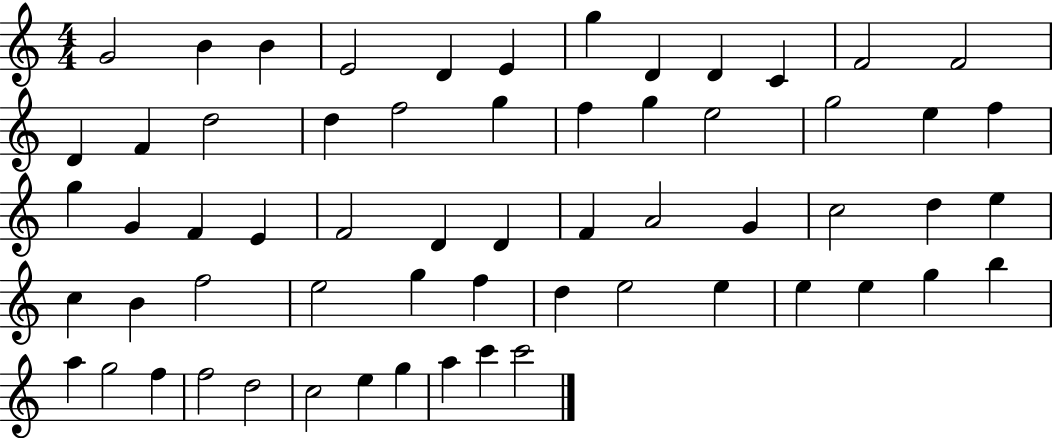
G4/h B4/q B4/q E4/h D4/q E4/q G5/q D4/q D4/q C4/q F4/h F4/h D4/q F4/q D5/h D5/q F5/h G5/q F5/q G5/q E5/h G5/h E5/q F5/q G5/q G4/q F4/q E4/q F4/h D4/q D4/q F4/q A4/h G4/q C5/h D5/q E5/q C5/q B4/q F5/h E5/h G5/q F5/q D5/q E5/h E5/q E5/q E5/q G5/q B5/q A5/q G5/h F5/q F5/h D5/h C5/h E5/q G5/q A5/q C6/q C6/h